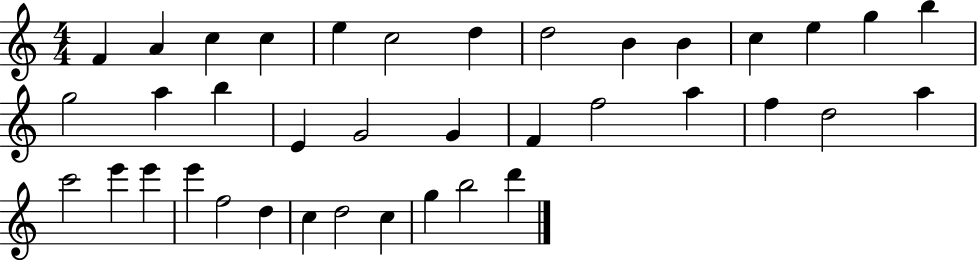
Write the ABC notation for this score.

X:1
T:
M:4/4
L:1/8
K:C
F2 A2 c2 c2 | e2 c4 d2 | d4 B2 B2 | c2 e2 g2 b2 |
g4 a2 b2 | E2 G4 G2 | F2 f4 a2 | f2 d4 a2 |
c'4 e'2 e'2 | e'2 f4 d2 | c2 d4 c2 | g2 b4 d'2 |]